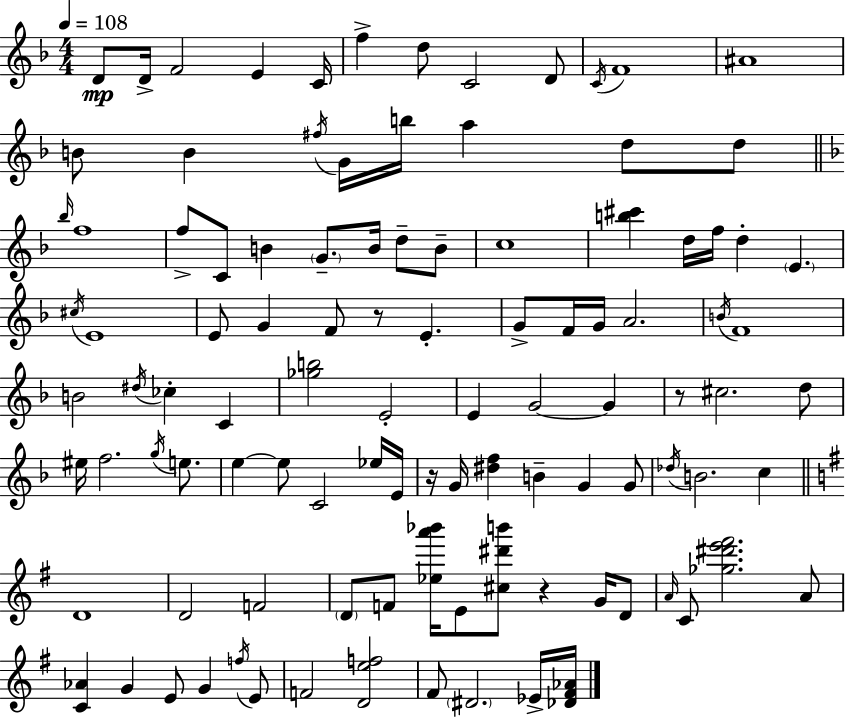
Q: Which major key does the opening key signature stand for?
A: F major